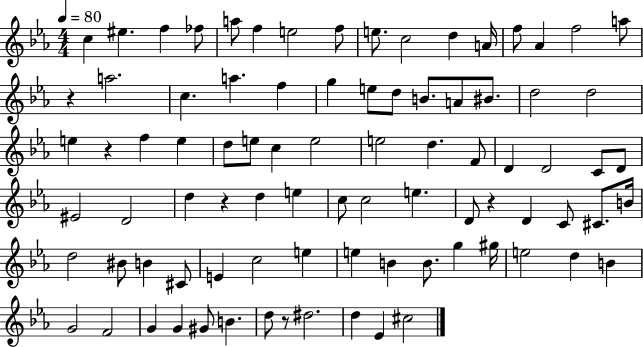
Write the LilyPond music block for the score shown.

{
  \clef treble
  \numericTimeSignature
  \time 4/4
  \key ees \major
  \tempo 4 = 80
  c''4 eis''4. f''4 fes''8 | a''8 f''4 e''2 f''8 | e''8. c''2 d''4 a'16 | f''8 aes'4 f''2 a''8 | \break r4 a''2. | c''4. a''4. f''4 | g''4 e''8 d''8 b'8. a'8 bis'8. | d''2 d''2 | \break e''4 r4 f''4 e''4 | d''8 e''8 c''4 e''2 | e''2 d''4. f'8 | d'4 d'2 c'8 d'8 | \break eis'2 d'2 | d''4 r4 d''4 e''4 | c''8 c''2 e''4. | d'8 r4 d'4 c'8 cis'8. b'16 | \break d''2 bis'8 b'4 cis'8 | e'4 c''2 e''4 | e''4 b'4 b'8. g''4 gis''16 | e''2 d''4 b'4 | \break g'2 f'2 | g'4 g'4 gis'8 b'4. | d''8 r8 dis''2. | d''4 ees'4 cis''2 | \break \bar "|."
}